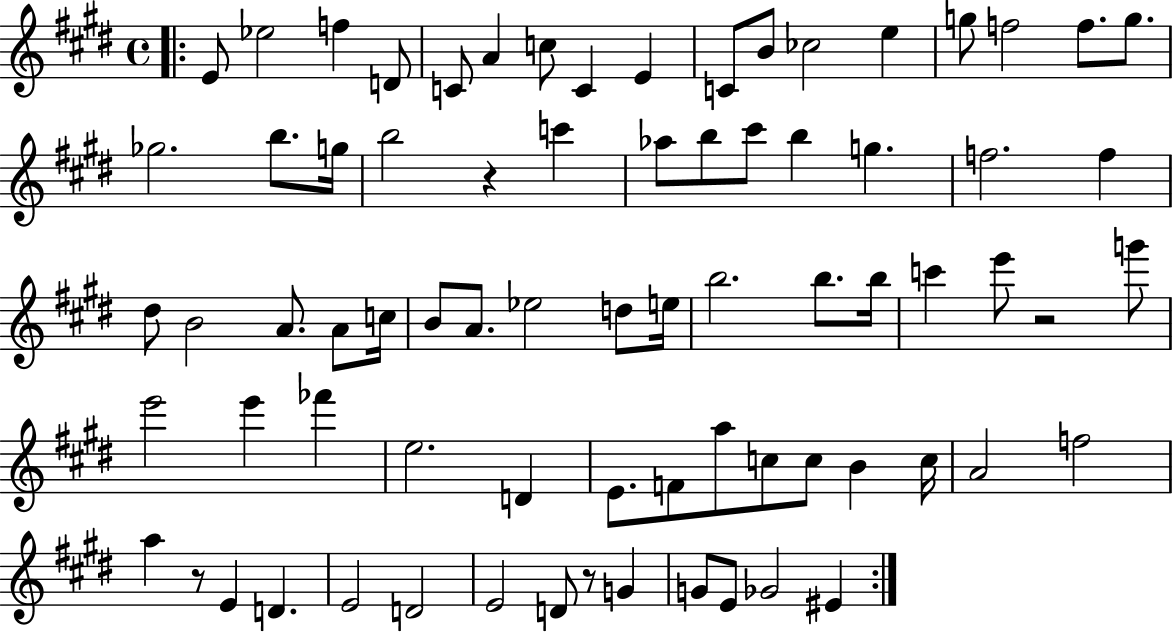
{
  \clef treble
  \time 4/4
  \defaultTimeSignature
  \key e \major
  \repeat volta 2 { \bar ".|:" e'8 ees''2 f''4 d'8 | c'8 a'4 c''8 c'4 e'4 | c'8 b'8 ces''2 e''4 | g''8 f''2 f''8. g''8. | \break ges''2. b''8. g''16 | b''2 r4 c'''4 | aes''8 b''8 cis'''8 b''4 g''4. | f''2. f''4 | \break dis''8 b'2 a'8. a'8 c''16 | b'8 a'8. ees''2 d''8 e''16 | b''2. b''8. b''16 | c'''4 e'''8 r2 g'''8 | \break e'''2 e'''4 fes'''4 | e''2. d'4 | e'8. f'8 a''8 c''8 c''8 b'4 c''16 | a'2 f''2 | \break a''4 r8 e'4 d'4. | e'2 d'2 | e'2 d'8 r8 g'4 | g'8 e'8 ges'2 eis'4 | \break }
}